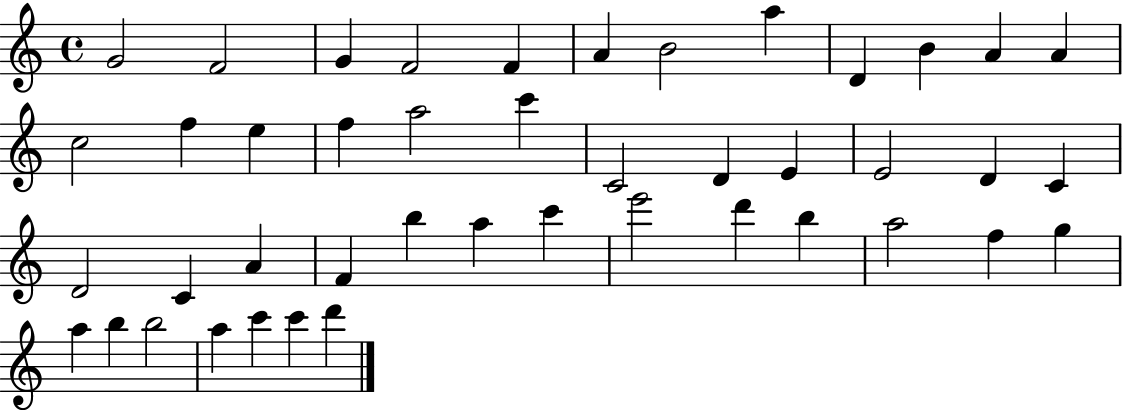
G4/h F4/h G4/q F4/h F4/q A4/q B4/h A5/q D4/q B4/q A4/q A4/q C5/h F5/q E5/q F5/q A5/h C6/q C4/h D4/q E4/q E4/h D4/q C4/q D4/h C4/q A4/q F4/q B5/q A5/q C6/q E6/h D6/q B5/q A5/h F5/q G5/q A5/q B5/q B5/h A5/q C6/q C6/q D6/q